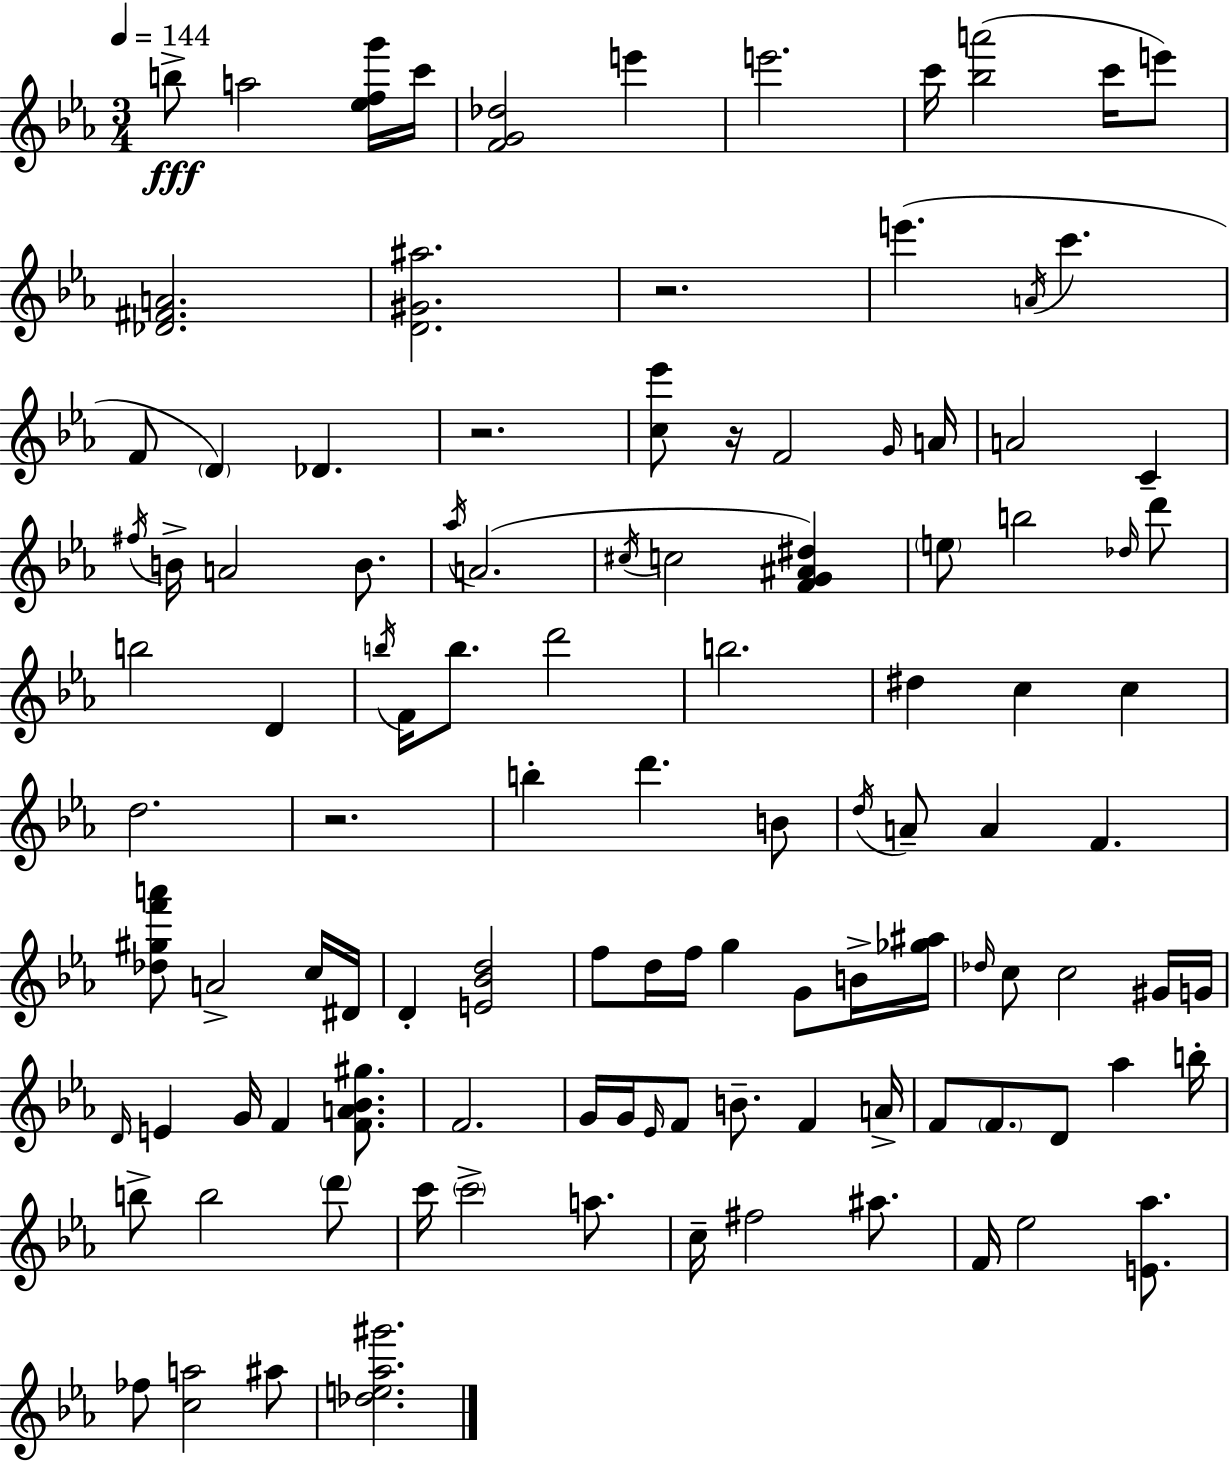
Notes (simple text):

B5/e A5/h [Eb5,F5,G6]/s C6/s [F4,G4,Db5]/h E6/q E6/h. C6/s [Bb5,A6]/h C6/s E6/e [Db4,F#4,A4]/h. [D4,G#4,A#5]/h. R/h. E6/q. {A4/s} C6/q. F4/e D4/q Db4/q. R/h. [C5,Eb6]/e R/s F4/h {G4/s} A4/s A4/h C4/q {F#5/s} B4/s A4/h B4/e. {Ab5/s} A4/h. {C#5/s} C5/h [F4,G4,A#4,D#5]/q E5/e B5/h {Db5/s} D6/e B5/h D4/q {B5/s} F4/s B5/e. D6/h B5/h. D#5/q C5/q C5/q D5/h. R/h. B5/q D6/q. B4/e {D5/s} A4/e A4/q F4/q. [Db5,G#5,F6,A6]/e A4/h C5/s D#4/s D4/q [E4,Bb4,D5]/h F5/e D5/s F5/s G5/q G4/e B4/s [Gb5,A#5]/s {Db5/s} C5/e C5/h G#4/s G4/s {D4/s} E4/q G4/s F4/q [F4,A4,Bb4,G#5]/e. F4/h. G4/s G4/s {Eb4/s} F4/e B4/e. F4/q A4/s F4/e F4/e. D4/e Ab5/q B5/s B5/e B5/h D6/e C6/s C6/h A5/e. C5/s F#5/h A#5/e. F4/s Eb5/h [E4,Ab5]/e. Fb5/e [C5,A5]/h A#5/e [Db5,E5,Ab5,G#6]/h.